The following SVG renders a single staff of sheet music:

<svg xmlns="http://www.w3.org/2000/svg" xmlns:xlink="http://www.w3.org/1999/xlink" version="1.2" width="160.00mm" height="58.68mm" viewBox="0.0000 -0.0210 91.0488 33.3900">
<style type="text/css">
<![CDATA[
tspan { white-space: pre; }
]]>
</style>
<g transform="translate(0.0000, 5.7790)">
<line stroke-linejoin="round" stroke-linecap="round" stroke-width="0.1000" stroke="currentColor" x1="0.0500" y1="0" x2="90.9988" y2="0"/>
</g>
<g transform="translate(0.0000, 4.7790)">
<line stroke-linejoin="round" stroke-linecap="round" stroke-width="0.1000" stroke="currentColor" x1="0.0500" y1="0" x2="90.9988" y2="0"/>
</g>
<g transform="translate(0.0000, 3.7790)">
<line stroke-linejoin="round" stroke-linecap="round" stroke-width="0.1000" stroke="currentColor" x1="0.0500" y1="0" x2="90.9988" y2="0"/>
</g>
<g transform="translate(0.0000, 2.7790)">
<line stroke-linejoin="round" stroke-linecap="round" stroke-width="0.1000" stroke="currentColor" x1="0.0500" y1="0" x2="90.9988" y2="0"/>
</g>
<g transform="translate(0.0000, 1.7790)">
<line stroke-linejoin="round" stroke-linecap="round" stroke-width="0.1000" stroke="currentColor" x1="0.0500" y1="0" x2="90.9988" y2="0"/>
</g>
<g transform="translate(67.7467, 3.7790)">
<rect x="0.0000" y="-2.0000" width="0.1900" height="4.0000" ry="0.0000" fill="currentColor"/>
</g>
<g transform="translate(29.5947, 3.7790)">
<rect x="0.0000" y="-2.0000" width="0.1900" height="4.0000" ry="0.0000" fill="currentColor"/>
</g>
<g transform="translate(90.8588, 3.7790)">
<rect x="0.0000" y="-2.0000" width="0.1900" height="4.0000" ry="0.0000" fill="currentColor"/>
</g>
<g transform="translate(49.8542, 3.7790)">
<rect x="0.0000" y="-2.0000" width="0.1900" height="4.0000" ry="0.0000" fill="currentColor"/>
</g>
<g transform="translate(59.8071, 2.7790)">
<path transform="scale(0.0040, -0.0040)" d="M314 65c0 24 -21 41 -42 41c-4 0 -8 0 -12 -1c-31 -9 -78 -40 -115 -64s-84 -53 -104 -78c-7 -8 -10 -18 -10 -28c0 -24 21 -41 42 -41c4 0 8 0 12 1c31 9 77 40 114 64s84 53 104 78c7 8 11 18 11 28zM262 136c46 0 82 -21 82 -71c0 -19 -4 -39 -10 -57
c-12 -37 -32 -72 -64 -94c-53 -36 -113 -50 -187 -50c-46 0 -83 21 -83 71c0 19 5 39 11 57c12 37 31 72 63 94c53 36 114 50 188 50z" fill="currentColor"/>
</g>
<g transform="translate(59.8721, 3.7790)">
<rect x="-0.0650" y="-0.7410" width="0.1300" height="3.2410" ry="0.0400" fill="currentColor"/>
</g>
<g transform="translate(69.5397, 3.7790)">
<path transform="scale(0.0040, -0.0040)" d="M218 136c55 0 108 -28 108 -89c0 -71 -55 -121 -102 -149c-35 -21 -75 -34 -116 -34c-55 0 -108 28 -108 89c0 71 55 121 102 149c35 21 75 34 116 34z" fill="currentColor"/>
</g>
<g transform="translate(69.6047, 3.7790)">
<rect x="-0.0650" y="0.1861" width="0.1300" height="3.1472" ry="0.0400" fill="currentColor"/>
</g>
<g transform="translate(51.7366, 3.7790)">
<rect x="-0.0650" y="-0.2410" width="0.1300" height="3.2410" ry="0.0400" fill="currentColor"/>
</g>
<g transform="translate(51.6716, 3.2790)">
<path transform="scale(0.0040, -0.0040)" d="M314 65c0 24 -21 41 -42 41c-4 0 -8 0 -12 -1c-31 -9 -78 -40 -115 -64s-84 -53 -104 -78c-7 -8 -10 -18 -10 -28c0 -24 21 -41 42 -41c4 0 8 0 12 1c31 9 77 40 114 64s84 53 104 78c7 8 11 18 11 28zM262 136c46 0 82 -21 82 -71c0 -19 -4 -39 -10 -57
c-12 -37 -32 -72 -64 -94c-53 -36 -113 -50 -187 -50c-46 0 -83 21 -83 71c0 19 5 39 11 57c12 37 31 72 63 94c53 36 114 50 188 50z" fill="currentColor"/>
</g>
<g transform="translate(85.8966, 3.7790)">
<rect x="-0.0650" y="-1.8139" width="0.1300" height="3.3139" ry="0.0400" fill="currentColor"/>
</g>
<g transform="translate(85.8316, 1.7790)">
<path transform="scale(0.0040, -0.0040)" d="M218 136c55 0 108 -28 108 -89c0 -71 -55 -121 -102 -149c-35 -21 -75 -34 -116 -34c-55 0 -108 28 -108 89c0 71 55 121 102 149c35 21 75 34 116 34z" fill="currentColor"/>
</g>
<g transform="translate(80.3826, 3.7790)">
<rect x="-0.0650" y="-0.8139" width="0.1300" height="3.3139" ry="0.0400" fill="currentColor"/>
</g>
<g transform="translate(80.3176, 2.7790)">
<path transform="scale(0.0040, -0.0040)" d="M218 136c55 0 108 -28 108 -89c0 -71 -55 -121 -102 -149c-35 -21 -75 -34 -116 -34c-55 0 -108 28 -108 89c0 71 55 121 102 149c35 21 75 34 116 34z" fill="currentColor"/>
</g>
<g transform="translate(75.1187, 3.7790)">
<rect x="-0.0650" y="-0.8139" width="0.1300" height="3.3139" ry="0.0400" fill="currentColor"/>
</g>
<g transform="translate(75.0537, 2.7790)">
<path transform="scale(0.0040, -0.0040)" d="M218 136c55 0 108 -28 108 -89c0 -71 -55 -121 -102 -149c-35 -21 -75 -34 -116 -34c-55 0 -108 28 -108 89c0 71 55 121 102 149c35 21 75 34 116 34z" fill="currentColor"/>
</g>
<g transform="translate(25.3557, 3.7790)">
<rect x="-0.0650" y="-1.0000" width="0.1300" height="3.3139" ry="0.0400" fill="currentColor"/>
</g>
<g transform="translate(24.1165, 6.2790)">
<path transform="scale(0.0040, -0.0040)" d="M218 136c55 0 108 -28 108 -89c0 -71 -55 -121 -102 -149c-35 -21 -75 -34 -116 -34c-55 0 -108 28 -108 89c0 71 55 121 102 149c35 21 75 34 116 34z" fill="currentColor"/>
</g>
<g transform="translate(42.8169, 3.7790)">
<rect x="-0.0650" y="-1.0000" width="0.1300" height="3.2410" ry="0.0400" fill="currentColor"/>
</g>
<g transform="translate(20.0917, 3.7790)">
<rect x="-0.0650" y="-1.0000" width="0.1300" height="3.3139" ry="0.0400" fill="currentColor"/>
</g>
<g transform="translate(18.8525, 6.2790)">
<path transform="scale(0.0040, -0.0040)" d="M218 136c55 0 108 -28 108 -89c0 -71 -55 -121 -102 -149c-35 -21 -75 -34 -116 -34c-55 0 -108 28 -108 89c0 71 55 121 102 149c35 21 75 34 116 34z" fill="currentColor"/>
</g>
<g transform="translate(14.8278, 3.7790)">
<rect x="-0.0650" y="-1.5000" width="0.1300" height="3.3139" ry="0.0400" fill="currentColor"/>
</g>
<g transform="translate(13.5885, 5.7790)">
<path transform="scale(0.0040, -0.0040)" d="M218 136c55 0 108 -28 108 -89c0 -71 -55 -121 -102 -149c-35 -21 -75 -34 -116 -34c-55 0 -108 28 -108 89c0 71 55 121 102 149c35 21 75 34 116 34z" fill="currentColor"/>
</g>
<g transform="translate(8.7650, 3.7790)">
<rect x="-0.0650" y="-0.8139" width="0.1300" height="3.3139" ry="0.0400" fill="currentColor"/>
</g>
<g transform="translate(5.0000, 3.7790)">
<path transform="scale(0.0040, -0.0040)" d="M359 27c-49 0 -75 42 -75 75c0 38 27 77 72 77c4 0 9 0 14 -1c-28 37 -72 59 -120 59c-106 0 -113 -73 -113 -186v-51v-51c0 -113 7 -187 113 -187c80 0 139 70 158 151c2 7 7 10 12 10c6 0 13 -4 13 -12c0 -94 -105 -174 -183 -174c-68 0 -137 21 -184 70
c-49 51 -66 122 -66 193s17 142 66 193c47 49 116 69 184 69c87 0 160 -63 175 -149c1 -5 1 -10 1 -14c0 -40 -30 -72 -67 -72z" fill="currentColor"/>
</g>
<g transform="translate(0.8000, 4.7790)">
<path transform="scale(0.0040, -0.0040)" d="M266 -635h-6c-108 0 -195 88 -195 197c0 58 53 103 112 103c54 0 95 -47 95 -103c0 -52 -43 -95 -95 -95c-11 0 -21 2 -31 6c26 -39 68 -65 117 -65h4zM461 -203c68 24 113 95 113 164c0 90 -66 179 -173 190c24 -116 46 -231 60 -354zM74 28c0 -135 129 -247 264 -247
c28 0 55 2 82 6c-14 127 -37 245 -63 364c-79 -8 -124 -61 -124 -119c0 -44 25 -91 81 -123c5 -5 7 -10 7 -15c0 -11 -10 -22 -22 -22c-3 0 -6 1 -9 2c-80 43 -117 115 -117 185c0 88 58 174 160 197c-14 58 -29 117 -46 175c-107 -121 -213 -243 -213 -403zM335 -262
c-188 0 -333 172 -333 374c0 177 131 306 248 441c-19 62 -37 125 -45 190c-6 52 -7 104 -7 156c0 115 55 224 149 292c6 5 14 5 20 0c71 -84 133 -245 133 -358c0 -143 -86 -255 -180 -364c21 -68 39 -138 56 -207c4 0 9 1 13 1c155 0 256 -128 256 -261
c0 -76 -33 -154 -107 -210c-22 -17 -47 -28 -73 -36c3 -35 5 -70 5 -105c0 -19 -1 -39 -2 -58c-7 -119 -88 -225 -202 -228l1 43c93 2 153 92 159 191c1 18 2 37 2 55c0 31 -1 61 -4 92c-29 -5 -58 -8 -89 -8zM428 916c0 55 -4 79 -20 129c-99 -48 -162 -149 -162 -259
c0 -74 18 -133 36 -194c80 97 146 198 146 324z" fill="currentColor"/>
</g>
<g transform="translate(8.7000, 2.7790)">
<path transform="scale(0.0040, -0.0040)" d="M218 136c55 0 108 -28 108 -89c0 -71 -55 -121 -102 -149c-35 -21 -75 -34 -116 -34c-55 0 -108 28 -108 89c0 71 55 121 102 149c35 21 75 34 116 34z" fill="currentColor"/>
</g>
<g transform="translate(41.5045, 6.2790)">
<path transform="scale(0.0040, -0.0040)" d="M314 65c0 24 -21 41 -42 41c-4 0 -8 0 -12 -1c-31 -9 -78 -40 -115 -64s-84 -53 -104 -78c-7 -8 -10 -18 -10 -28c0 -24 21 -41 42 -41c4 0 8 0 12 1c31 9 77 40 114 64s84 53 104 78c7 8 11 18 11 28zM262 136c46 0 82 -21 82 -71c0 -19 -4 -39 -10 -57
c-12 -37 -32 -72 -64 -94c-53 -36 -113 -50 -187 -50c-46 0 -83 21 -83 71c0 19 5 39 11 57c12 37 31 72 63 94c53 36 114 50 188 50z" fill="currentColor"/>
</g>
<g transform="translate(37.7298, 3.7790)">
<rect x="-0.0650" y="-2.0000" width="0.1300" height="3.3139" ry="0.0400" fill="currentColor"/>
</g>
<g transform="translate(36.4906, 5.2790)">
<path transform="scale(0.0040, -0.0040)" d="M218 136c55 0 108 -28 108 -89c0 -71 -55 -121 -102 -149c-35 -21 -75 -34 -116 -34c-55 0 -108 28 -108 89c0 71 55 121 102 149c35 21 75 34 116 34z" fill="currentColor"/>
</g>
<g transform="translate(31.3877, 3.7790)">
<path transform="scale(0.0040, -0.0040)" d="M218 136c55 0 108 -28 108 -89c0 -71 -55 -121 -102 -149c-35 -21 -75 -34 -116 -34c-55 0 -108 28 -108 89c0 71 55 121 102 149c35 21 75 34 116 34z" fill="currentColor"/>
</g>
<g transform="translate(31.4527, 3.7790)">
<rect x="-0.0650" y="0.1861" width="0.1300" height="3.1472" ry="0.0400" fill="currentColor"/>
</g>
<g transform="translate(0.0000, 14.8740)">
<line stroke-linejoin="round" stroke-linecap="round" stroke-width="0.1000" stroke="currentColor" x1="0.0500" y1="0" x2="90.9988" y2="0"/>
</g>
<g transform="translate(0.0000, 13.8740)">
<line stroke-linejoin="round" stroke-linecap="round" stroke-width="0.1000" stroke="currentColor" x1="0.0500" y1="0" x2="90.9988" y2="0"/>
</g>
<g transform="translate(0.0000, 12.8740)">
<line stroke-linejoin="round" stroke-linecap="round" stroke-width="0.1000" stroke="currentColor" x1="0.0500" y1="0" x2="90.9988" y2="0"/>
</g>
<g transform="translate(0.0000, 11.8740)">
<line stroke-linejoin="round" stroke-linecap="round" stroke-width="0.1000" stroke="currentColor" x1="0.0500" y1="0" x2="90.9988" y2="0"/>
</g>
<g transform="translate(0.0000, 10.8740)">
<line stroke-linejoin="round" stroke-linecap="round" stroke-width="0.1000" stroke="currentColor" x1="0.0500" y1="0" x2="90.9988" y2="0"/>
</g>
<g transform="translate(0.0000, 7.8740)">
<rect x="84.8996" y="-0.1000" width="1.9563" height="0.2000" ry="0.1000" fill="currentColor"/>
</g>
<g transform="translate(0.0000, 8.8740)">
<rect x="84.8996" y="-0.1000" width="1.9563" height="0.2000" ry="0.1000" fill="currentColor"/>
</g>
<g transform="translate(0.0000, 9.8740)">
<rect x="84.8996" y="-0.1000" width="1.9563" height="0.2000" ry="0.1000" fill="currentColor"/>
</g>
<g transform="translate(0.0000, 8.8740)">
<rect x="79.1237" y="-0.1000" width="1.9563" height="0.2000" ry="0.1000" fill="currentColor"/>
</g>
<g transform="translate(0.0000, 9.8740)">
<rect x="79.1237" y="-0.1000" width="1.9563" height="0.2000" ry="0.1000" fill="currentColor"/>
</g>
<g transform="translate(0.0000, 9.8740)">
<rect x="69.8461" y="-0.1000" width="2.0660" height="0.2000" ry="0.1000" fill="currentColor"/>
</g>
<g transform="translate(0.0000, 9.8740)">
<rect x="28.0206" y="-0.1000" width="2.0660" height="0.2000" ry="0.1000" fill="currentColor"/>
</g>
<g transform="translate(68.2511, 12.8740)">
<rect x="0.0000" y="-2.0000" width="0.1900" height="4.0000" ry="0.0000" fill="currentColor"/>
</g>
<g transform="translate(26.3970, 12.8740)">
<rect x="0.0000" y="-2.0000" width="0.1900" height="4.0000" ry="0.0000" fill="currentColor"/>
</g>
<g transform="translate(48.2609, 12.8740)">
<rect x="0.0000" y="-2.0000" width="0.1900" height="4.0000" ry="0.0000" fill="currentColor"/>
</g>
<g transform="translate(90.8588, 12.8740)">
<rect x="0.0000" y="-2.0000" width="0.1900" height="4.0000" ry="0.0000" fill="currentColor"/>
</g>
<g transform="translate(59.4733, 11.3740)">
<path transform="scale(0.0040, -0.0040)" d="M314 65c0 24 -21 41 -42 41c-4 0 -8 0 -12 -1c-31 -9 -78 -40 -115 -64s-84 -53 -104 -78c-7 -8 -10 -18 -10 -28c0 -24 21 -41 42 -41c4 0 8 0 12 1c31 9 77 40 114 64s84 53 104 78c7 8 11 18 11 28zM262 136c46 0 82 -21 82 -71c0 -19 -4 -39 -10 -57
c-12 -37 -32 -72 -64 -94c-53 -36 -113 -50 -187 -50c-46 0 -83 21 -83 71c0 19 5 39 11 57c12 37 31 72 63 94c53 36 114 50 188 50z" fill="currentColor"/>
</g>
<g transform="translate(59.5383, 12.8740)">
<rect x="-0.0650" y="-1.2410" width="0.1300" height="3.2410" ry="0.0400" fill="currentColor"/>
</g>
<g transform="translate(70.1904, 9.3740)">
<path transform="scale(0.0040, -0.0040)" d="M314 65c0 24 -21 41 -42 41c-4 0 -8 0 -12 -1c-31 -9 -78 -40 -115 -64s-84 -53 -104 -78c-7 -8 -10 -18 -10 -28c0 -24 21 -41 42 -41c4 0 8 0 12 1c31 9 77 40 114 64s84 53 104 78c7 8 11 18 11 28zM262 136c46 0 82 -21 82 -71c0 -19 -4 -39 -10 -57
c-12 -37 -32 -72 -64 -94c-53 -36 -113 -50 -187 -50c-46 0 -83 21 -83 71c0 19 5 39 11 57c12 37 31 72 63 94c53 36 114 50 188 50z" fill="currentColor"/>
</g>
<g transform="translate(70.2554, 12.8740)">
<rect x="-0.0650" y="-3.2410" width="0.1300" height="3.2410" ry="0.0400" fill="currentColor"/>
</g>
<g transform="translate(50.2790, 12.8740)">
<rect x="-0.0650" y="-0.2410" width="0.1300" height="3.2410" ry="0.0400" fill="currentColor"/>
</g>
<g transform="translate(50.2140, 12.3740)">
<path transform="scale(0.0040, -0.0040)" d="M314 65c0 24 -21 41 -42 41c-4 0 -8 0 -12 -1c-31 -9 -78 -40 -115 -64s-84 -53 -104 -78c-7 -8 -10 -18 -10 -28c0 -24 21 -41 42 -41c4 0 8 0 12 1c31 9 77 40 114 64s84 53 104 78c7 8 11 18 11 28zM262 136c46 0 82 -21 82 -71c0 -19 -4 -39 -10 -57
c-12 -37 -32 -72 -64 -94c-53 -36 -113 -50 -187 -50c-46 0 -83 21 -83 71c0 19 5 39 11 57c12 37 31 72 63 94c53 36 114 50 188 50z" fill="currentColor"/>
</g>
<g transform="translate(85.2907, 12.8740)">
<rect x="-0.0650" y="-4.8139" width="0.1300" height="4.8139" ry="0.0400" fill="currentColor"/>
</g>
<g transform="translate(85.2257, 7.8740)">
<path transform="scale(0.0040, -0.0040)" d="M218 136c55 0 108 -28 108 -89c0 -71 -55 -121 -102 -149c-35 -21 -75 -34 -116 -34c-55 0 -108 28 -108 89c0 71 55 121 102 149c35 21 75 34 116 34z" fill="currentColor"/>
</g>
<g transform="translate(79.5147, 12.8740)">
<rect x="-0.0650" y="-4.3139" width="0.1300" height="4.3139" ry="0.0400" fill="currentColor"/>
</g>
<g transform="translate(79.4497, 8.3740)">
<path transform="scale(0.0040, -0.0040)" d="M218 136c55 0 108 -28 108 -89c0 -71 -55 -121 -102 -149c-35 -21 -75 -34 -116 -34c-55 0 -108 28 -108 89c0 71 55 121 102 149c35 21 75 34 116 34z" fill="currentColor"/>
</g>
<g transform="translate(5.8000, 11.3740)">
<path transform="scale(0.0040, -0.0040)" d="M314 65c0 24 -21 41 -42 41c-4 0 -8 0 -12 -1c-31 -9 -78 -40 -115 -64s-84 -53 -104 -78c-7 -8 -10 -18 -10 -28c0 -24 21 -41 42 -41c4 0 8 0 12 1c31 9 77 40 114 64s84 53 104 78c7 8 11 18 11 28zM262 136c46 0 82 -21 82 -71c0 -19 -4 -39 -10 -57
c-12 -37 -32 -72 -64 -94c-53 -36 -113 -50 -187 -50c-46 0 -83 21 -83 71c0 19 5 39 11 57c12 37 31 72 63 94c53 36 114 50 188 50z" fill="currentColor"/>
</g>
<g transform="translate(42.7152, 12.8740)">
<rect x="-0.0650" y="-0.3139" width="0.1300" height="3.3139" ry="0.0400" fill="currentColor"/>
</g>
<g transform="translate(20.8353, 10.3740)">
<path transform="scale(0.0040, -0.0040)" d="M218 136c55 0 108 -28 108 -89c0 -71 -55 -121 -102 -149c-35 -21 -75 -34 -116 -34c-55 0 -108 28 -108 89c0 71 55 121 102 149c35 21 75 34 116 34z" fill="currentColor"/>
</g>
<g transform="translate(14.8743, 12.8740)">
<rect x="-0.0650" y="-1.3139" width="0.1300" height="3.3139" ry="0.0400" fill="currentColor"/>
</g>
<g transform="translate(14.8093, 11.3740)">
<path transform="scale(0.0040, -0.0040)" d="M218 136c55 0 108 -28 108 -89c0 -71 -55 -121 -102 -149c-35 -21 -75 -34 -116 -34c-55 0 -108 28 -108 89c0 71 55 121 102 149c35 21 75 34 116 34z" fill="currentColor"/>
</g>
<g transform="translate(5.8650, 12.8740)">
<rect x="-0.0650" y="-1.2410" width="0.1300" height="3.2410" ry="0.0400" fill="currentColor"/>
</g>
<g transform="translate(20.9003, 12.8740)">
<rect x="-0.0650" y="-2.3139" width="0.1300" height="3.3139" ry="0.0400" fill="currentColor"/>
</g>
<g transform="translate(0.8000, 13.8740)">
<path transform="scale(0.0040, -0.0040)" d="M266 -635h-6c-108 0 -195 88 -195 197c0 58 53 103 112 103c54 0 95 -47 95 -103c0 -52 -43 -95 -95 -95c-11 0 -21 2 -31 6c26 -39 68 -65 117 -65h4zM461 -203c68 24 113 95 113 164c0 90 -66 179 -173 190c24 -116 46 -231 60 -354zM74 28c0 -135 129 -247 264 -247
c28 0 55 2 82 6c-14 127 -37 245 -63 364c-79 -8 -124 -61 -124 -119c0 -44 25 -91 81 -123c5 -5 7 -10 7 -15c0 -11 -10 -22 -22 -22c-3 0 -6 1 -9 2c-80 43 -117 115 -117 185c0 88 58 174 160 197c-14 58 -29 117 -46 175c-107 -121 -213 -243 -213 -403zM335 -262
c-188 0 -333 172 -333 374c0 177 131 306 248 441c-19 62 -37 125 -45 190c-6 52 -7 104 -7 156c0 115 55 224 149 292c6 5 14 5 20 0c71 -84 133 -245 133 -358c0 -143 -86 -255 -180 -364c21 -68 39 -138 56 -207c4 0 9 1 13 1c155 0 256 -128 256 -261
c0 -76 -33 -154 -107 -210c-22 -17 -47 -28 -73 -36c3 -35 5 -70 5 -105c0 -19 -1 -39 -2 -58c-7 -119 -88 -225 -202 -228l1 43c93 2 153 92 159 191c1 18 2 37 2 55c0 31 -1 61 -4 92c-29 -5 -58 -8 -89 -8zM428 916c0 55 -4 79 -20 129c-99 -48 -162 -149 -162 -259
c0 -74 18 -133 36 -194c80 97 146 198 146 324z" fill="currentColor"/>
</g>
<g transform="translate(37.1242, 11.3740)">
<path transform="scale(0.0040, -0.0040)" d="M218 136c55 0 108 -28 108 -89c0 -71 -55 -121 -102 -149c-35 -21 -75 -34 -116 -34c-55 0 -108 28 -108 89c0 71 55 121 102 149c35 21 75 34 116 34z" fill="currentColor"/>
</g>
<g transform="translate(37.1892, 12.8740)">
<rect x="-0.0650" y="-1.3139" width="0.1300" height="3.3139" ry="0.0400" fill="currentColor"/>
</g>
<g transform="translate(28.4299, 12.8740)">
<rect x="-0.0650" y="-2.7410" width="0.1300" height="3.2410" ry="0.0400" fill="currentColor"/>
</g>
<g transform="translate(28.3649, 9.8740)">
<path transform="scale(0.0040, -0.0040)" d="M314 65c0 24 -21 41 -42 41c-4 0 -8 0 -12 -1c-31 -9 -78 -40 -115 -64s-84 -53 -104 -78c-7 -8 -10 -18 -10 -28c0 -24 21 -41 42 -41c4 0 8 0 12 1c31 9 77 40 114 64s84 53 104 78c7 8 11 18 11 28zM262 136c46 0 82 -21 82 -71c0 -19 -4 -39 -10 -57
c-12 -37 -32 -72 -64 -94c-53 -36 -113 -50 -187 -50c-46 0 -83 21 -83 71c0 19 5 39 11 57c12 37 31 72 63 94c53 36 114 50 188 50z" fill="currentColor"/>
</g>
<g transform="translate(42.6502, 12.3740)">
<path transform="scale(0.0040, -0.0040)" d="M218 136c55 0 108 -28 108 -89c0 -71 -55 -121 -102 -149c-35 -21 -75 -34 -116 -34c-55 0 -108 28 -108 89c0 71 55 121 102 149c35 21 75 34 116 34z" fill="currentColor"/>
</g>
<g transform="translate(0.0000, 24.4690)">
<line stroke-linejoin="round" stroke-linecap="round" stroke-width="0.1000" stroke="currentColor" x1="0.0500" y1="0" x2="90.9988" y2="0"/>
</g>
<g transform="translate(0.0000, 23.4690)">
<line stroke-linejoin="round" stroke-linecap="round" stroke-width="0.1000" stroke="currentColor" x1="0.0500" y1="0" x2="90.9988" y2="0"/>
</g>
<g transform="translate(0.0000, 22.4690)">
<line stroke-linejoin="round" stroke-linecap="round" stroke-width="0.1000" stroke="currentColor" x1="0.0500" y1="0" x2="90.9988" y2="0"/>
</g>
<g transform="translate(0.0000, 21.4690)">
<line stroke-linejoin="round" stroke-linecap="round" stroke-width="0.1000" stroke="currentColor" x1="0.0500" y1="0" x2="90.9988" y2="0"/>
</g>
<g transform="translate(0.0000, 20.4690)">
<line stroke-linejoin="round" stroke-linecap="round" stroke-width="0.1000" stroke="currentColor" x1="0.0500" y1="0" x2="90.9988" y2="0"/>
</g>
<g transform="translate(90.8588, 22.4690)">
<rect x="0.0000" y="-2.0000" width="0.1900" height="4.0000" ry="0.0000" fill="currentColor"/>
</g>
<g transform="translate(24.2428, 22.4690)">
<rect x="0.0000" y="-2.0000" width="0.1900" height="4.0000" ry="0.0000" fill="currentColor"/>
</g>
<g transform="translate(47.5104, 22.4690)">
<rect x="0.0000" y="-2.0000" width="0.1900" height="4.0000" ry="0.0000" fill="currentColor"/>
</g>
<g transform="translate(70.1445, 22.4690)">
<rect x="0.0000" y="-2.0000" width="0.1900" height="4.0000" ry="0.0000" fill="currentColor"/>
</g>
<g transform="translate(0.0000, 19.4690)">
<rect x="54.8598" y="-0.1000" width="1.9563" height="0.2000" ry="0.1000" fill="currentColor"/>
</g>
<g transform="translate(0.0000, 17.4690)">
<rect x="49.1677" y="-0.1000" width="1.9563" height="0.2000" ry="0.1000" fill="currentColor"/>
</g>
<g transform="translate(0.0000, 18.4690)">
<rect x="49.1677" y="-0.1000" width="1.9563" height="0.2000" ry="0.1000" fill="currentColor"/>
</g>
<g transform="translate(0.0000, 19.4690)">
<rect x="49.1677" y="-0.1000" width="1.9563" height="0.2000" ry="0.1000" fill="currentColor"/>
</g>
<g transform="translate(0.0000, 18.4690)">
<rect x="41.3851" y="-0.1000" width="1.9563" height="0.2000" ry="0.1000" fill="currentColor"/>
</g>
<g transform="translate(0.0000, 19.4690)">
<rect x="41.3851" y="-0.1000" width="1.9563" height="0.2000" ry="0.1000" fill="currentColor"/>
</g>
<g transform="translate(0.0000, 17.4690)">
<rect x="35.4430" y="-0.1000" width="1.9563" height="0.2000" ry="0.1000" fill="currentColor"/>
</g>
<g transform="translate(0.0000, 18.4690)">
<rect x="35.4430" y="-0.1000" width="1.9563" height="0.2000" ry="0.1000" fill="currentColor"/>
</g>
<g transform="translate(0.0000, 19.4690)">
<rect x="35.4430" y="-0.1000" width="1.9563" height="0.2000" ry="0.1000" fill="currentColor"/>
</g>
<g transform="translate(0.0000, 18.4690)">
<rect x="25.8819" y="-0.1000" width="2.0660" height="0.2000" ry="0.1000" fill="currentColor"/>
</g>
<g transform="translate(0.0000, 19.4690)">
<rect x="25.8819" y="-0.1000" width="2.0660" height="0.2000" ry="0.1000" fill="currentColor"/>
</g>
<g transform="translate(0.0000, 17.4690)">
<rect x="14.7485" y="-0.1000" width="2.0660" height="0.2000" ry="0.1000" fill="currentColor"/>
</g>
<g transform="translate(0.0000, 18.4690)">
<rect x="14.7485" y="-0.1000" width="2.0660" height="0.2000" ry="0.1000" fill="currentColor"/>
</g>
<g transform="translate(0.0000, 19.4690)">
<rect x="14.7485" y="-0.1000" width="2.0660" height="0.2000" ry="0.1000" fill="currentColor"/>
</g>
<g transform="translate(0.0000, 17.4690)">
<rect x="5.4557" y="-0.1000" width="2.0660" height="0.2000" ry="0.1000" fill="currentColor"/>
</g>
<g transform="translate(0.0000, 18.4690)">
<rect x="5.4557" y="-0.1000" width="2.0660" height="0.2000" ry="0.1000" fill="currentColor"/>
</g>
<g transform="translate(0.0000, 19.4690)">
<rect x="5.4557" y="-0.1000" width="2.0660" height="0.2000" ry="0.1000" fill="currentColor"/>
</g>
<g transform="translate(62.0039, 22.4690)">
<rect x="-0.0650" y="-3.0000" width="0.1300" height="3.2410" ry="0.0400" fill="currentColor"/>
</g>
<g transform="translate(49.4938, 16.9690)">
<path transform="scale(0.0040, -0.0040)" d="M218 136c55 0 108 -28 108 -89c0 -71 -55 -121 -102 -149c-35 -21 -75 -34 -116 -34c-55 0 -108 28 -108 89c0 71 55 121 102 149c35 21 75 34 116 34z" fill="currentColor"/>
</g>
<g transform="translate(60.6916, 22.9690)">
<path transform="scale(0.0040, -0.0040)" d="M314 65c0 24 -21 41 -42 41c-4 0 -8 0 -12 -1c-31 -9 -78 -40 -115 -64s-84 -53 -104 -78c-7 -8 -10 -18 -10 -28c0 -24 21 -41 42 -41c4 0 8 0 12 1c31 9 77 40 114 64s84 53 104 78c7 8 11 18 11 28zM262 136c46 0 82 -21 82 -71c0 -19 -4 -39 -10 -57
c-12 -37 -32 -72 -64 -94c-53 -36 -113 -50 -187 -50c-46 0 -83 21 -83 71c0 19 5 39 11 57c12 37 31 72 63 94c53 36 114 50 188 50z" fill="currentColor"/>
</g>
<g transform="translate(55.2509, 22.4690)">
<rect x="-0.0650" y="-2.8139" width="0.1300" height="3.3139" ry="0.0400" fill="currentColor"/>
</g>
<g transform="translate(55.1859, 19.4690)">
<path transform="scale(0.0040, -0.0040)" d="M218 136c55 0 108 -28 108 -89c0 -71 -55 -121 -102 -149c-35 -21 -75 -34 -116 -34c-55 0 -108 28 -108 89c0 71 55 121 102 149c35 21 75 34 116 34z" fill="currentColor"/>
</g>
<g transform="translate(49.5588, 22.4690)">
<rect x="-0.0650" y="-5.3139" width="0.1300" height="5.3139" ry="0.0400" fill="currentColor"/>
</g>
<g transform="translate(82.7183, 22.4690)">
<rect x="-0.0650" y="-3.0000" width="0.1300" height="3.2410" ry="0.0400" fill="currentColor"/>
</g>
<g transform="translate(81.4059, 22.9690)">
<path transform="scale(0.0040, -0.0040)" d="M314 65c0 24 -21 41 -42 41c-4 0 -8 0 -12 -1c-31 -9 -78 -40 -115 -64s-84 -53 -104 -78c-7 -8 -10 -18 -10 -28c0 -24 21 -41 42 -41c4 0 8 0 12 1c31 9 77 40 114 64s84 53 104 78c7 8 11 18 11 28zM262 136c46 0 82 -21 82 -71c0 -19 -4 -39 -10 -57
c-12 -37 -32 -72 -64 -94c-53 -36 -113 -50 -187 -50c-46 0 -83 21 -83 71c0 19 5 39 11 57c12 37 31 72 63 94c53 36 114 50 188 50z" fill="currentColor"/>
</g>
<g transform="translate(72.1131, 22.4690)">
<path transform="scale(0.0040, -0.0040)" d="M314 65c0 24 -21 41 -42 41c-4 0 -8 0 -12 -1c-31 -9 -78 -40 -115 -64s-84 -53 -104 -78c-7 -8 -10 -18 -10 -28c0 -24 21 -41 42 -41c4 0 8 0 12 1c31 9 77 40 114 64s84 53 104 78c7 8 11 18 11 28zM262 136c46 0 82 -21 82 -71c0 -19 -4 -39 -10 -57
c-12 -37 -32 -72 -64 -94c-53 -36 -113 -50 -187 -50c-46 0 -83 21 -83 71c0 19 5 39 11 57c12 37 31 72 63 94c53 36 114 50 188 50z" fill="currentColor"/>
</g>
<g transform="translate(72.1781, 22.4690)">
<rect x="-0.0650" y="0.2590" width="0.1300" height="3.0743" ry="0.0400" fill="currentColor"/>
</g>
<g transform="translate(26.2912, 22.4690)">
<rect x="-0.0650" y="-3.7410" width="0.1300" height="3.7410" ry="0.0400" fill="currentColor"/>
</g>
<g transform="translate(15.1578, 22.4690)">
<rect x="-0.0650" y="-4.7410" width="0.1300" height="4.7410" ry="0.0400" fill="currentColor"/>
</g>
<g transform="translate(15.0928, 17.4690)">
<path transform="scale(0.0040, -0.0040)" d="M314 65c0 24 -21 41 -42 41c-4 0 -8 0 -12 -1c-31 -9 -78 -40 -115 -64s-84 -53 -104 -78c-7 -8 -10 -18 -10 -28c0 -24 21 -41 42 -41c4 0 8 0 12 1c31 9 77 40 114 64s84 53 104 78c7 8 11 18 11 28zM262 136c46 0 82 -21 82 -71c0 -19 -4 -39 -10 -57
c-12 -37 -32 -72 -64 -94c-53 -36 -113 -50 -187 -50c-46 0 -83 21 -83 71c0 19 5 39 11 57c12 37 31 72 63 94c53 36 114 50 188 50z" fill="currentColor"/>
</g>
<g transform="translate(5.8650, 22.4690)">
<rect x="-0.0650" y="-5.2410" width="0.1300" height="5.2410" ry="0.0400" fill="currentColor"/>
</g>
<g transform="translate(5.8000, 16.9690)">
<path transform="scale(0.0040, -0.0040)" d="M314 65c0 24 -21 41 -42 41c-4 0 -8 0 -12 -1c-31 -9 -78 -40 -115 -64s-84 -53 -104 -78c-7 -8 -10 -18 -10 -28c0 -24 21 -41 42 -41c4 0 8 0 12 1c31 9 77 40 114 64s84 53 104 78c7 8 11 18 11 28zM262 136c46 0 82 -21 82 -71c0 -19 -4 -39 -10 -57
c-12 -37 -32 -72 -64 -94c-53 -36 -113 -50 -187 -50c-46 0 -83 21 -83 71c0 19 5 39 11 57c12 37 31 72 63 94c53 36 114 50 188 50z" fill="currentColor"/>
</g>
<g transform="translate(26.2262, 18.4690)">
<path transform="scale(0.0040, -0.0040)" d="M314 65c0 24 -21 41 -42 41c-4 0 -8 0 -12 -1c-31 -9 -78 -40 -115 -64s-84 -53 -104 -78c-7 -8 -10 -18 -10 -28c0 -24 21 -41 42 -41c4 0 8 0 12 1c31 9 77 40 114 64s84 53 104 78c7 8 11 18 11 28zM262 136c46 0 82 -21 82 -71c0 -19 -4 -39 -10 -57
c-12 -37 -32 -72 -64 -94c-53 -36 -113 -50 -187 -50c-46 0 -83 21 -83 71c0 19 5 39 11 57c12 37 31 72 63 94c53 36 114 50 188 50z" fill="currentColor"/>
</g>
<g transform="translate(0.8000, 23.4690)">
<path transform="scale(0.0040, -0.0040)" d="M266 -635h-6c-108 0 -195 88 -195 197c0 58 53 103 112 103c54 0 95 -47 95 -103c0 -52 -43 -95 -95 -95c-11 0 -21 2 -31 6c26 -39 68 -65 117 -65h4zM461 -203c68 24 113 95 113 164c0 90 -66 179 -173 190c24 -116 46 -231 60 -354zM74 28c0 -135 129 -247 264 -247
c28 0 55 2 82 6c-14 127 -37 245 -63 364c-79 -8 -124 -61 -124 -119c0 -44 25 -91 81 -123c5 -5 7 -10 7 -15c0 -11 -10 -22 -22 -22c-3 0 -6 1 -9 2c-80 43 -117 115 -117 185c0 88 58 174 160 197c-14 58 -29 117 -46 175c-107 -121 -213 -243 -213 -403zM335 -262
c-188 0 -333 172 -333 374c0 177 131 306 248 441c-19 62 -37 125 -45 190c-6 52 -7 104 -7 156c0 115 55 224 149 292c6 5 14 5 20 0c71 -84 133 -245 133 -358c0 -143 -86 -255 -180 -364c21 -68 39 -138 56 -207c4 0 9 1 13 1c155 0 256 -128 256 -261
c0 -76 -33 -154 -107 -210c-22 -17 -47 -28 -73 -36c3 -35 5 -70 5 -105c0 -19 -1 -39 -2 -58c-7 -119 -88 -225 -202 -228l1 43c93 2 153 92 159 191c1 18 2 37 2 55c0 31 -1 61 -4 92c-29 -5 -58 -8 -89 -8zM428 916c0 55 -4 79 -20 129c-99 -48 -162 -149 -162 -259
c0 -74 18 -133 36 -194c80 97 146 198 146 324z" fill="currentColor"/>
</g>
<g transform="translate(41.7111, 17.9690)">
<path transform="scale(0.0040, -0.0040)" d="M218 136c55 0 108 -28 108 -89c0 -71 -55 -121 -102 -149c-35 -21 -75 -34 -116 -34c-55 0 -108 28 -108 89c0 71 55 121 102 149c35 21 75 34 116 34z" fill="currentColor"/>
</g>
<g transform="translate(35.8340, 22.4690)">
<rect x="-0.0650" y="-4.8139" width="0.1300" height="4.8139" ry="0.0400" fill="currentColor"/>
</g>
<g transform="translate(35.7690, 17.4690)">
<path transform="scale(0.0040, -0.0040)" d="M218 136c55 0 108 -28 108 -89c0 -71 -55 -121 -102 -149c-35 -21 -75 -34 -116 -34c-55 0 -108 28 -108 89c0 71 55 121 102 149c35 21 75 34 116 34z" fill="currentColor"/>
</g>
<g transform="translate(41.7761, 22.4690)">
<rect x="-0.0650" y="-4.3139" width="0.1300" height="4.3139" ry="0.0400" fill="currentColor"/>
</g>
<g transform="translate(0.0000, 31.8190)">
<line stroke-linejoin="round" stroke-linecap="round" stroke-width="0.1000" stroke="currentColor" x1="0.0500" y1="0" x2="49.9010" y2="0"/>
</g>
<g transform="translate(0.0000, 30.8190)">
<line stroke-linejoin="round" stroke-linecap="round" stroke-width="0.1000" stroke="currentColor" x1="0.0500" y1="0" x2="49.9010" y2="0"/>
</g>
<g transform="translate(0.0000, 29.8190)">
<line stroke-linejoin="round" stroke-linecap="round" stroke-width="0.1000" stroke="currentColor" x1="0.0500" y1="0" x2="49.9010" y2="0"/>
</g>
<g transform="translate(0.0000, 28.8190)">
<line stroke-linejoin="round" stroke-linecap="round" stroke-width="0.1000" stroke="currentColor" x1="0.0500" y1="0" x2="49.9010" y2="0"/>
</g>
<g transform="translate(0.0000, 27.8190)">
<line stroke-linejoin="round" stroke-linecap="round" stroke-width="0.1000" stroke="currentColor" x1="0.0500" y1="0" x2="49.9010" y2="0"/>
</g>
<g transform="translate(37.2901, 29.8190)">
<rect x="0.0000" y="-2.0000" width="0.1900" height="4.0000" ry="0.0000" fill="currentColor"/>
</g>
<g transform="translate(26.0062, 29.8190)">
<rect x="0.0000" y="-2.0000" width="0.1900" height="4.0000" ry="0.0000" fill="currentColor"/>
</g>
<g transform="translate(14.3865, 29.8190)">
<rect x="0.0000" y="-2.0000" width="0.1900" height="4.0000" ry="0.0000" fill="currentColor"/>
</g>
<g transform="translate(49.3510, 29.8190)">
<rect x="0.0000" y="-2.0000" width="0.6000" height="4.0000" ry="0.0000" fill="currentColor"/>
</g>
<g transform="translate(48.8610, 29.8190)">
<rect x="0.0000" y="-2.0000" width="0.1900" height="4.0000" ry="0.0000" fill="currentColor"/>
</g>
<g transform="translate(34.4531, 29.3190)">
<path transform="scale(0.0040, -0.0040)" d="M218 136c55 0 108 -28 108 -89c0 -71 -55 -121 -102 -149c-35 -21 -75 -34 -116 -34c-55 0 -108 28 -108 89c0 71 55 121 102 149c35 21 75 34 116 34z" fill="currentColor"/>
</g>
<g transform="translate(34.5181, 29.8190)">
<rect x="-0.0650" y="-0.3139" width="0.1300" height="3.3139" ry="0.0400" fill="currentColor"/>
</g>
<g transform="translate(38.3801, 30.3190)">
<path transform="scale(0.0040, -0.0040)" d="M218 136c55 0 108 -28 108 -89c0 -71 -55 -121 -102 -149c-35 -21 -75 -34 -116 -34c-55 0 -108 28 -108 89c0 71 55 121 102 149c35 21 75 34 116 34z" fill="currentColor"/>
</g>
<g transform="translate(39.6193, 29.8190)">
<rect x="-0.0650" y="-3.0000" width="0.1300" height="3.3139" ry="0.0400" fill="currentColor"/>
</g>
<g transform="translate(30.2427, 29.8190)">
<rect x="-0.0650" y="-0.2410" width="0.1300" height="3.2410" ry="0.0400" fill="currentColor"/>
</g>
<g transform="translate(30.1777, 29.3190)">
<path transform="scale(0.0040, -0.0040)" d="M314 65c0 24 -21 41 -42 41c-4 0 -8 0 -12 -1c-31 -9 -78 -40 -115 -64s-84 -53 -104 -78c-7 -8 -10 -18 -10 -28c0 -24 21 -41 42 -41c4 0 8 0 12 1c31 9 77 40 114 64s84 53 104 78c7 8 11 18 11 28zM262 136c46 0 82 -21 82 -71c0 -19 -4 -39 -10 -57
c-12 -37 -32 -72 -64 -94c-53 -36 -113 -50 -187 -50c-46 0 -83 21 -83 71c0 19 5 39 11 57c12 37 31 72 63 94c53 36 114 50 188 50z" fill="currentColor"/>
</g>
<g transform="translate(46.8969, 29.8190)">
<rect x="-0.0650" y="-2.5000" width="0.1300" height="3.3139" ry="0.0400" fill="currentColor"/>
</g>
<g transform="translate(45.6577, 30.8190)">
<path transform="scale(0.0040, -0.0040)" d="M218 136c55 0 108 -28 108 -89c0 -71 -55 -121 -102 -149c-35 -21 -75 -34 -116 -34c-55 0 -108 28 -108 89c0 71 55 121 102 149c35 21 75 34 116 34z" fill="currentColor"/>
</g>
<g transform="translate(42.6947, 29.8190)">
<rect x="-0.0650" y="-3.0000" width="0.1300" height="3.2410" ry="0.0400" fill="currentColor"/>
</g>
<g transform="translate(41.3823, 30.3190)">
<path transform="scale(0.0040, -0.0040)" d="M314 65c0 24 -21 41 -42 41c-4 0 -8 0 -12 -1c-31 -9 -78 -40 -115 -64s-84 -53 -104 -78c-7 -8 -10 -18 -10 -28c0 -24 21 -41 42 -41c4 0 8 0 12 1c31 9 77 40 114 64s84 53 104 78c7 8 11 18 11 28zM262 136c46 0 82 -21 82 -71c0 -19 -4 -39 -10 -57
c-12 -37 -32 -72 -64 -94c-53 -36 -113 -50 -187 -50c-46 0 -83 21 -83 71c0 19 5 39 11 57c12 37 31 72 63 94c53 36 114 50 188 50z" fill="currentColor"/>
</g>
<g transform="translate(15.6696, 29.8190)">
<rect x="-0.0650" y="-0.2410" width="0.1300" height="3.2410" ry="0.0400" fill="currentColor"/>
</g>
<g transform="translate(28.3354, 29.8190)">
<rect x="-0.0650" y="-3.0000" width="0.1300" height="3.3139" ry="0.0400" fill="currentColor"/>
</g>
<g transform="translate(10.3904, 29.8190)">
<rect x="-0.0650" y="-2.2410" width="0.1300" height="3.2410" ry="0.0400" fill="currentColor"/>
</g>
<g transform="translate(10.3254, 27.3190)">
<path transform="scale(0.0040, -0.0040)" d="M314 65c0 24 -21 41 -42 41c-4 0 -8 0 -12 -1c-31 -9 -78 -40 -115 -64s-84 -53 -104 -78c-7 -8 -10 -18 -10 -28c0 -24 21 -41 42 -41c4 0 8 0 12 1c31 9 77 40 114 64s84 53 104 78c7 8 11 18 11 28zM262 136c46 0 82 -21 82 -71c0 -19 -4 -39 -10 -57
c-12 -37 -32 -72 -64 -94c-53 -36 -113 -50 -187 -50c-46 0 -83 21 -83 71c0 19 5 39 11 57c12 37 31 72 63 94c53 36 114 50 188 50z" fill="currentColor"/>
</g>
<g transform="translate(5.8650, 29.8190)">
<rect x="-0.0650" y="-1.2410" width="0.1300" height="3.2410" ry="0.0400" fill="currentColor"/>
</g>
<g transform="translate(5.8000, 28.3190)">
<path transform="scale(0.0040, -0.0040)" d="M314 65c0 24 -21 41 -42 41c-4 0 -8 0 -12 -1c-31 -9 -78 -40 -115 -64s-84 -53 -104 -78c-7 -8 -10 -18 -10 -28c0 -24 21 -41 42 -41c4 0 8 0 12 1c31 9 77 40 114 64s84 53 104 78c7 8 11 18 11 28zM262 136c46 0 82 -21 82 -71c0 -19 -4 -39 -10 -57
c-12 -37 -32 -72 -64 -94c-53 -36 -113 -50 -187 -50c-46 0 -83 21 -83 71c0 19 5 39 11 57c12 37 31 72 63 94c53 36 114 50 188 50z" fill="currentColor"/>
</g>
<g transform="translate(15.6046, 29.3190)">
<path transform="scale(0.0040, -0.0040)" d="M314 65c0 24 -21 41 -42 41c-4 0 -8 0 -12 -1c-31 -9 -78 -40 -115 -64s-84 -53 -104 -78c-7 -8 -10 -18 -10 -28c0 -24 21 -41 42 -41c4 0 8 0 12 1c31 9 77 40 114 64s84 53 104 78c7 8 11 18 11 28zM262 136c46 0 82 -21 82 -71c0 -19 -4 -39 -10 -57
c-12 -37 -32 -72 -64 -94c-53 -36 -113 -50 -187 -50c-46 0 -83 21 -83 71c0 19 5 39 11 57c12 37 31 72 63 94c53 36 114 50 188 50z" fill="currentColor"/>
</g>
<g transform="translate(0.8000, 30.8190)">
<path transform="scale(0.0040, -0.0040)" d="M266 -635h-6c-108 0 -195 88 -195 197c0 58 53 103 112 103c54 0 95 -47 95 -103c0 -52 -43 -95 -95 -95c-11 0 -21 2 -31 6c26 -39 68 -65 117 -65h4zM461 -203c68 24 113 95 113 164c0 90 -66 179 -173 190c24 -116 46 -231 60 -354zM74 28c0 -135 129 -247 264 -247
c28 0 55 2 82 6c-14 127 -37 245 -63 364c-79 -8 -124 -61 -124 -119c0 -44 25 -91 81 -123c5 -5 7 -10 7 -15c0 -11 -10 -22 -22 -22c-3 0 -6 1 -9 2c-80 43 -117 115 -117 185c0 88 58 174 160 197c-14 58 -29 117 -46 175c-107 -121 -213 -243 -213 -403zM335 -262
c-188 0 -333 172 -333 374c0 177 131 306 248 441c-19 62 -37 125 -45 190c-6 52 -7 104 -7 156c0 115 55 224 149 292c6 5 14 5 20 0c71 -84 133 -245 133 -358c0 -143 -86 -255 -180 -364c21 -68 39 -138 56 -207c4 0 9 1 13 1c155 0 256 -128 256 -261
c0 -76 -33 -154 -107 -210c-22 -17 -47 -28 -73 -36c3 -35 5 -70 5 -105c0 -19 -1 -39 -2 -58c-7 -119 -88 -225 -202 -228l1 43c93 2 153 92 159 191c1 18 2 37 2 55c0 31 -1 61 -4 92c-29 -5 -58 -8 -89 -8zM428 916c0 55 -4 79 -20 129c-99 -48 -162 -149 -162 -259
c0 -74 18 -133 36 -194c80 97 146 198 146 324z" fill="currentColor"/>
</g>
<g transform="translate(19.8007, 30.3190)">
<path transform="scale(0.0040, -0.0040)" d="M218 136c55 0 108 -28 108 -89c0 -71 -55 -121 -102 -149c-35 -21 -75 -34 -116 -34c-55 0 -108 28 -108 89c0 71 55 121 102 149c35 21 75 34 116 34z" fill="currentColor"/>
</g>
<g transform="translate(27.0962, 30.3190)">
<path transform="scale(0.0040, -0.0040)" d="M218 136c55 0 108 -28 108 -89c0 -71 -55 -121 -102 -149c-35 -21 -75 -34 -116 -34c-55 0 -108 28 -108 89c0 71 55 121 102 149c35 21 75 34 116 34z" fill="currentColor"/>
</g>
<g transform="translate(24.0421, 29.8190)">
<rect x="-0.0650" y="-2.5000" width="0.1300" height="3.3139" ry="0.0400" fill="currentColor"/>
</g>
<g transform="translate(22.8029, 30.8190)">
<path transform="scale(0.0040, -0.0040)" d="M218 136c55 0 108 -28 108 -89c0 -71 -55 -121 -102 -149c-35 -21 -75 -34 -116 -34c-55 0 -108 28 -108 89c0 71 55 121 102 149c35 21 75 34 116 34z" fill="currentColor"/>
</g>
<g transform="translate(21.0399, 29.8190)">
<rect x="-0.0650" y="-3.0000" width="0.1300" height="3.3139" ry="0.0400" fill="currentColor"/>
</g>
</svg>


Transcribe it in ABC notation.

X:1
T:
M:C
L:1/8
K:C
d2 E2 D2 D2 | B2 F2 D4 | c4 d4 | B2 d2 d2 f2 |
e4 e2 g2 | a4 e2 c2 | c4 e4 | b4 d'2 e'2 |
f'4 e'4 | c'4 e'2 d'2 | f'2 a2 A4 | B4 A4 |
e4 g4 | c4 A2 G2 | A2 c4 c2 | A2 A4 G2 |]